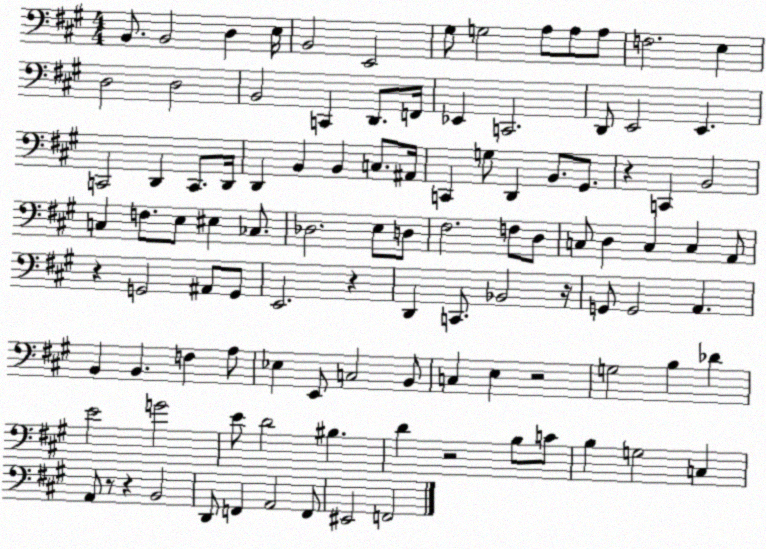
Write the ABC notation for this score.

X:1
T:
M:4/4
L:1/8
K:A clef=bass
B,,3/2 B,,4 D,2 E,/2 | B,,4 E,,4 | G, =G,4 A, A, A, | =F,6 E,2 |
D,4 D,4 | B,,4 =C,,2 D,,3/2 =F,,/2 | _E,,2 =C,,6 | D,, E,,4 E,,3 |
=C,,4 D,,2 =C,,3/2 D,,/2 | D,,2 B,,2 B,,2 =C,3/2 ^A,,/2 | =C,,2 =G, D,,2 B,,3/2 ^G,,3/2 | z2 =C,,2 B,,4 |
=C,2 =F,3/2 E, ^E,2 _C,3/2 | _D,6 E, =D, | F,6 =F, D, | =C, D,2 =C,2 =C,2 A,, |
z2 =G,,4 ^A,, =G,, | E,,6 z2 | D,,2 =C,,3/2 _B,,4 z/2 | =G,, =G,,4 A,,3 |
B,,2 B,,3 =F,2 A, | _E,2 =E,, =C,4 B,, | =C,2 E,2 z4 | =G,4 B,2 _D2 |
E4 =G4 | E D4 ^B,3 | D2 z4 B, =C | B,2 =G,4 =C,2 |
A,, z z2 B,,4 | D,, =F,,2 A,,4 =F,, | ^E,,4 =F,,4 |]